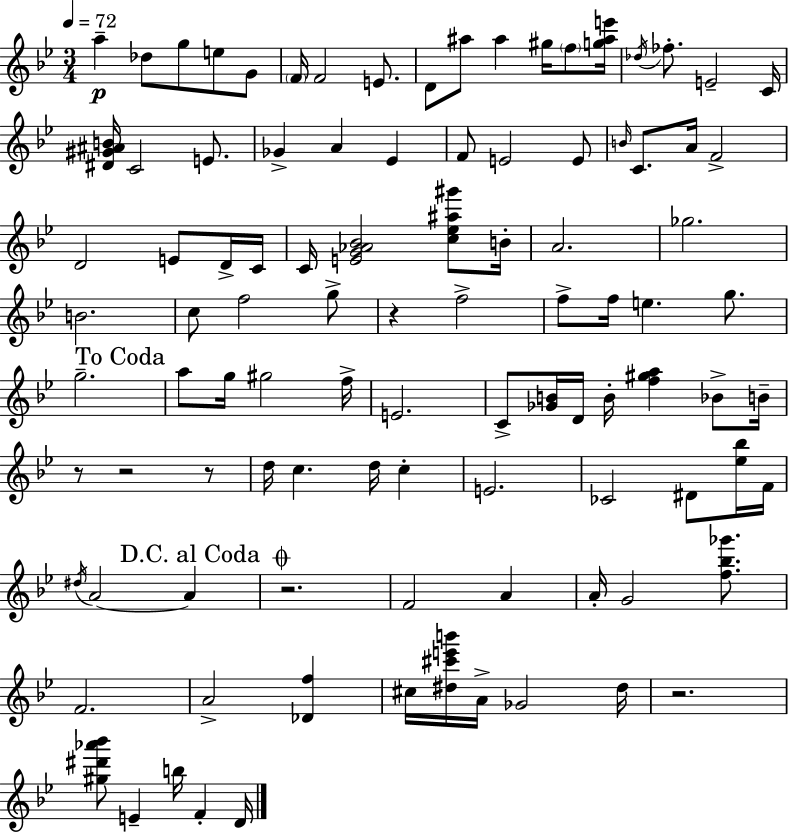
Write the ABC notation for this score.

X:1
T:
M:3/4
L:1/8
Q:1/4=72
K:Gm
!p!!tenuto!a2 _d g =e G | F/2 F4 =E3/2 | D ^a ^a2 ^g/2 f [=g^a=e']/2 | {/_d/2} ._f3/2 !tenuto!=E4 C/2 |
[^D^G^A=B]/2 C4 =E3/2 | !accent!_G2 A2 E2 | F =E4 =E | {=B/2} C3/2 A/2 !accent!F4 |
D4 =E !accent!D/2 C/2 | C/2 [=EG_AB]4 [c_e^a^g'] .=B/2 | A6 | _g6 |
=B6 | c f4 !accent!g | z2 !accent!f4 | !accent!f f/2 =e3 g3/2 |
!tenuto!g6 "^To Coda"| a g/2 ^g4 !accent!f/2 | =E6 | !accent!C [_G=B]/2 D/2 .=B/2 [f^ga]2 !accent!_B !tenuto!=B/2 |
z z4 z | d/2 c3 d/2 .c2 | =E6 | _C4 ^D [eb]/2 F/2 |
{/^d/2} A4- A2 "^D.C. al Coda"| !coda!z6 | F4 A2 | .A/2 G4 [fb_g']3/2 |
F6 | !accent!A4 [_Df]2 | ^c/2 [^d^c'=e'=b']/2 !accent!A/2 _G4 ^d/2 | z6 |
[^g^d'_a'b'] !tenuto!=E2 =b/2 .F2 =D/2 |]